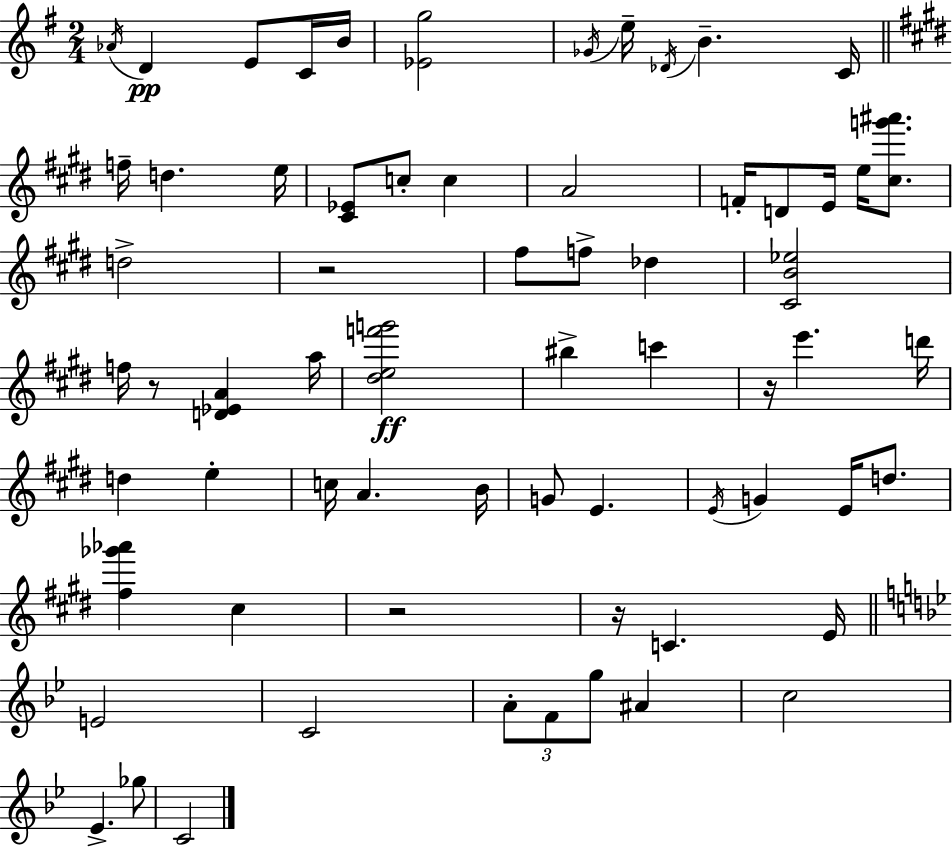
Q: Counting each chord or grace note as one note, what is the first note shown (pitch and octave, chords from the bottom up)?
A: Ab4